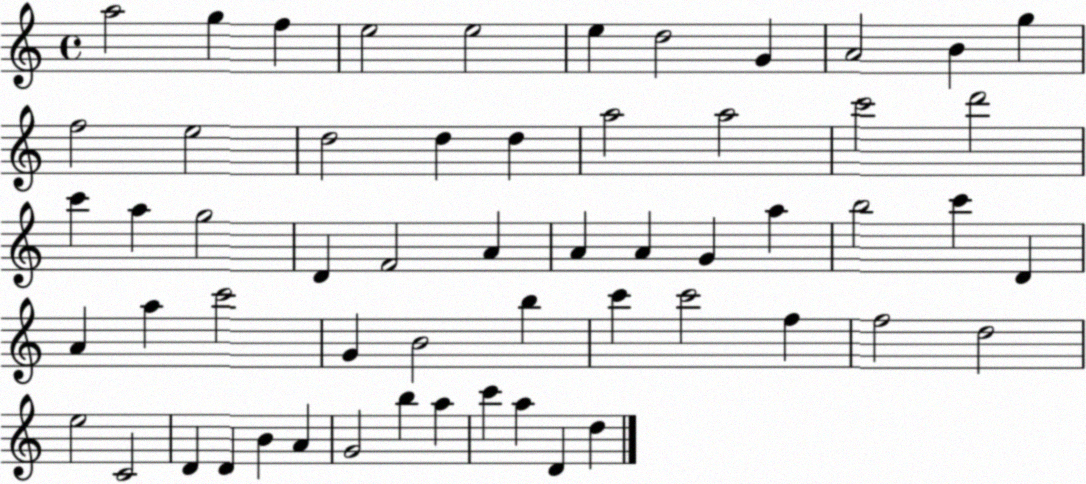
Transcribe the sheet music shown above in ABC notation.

X:1
T:
M:C
L:1/8
K:C
a4 g2 f2 | e4 e4 | e2 d4 G2 | A4 B2 g2 |
f4 e4 | d4 d2 d2 | a4 a4 | c'4 d'4 |
c'2 a2 g4 | D2 F4 A2 | A2 A2 G2 a2 | b4 c'2 D2 |
A2 a2 c'4 | G2 B4 b2 | c'2 c'4 f2 | f4 d4 |
e4 C4 | D2 D2 B2 A2 | G4 b2 a2 | c'2 a2 D2 d2 |]